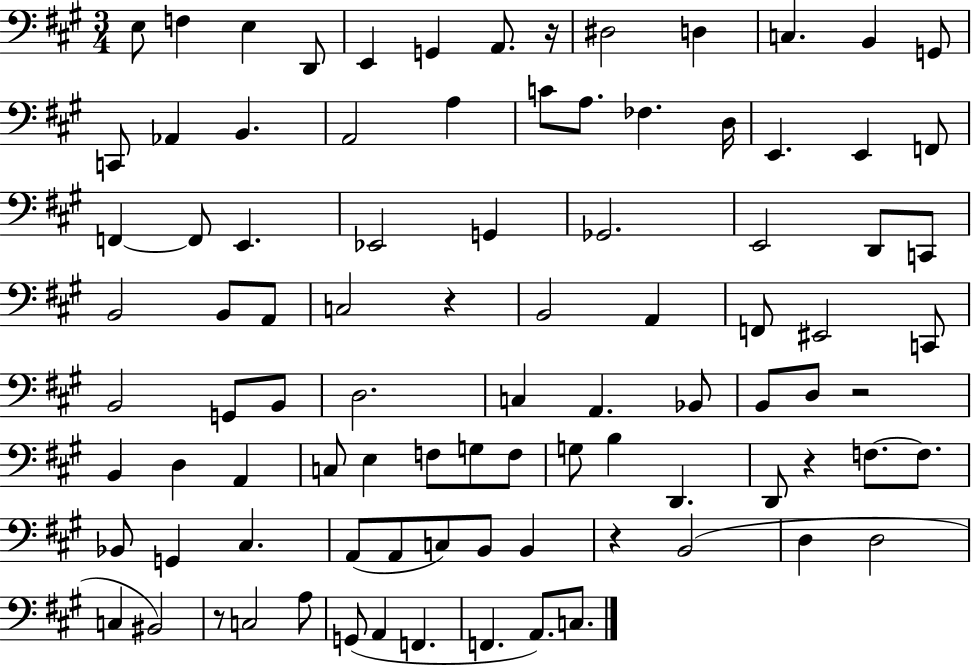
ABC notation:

X:1
T:
M:3/4
L:1/8
K:A clef=bass
E, =F,2 E,2 D,, | E,,2 =G,,2 A,,3/2 z/2 | ^D,4 =D,2 | =C,3 B,,2 =G,, |
=C,, _A,,2 B,,3 | A,,4 A,2 | =C A,3/2 _F,3 D,/2 | E,,3 E,,2 =F,, |
=F,,2- =F,, E,,3 | _E,,4 =G,,2 | _G,,6 | E,,4 D,, =C,, |
B,,4 B,, A,, | =C,4 z2 | B,,4 A,,2 | =F,, ^E,,4 =C,, |
B,,4 =G,, B,, | D,6 | =C,2 A,,3 _B,, | B,, D, z4 |
B,,2 D,2 A,,2 | =C, E,2 =F, =G, =F, | =G, B,2 D,,3 | D,, z2 =F,3/2- =F,3/2 |
_B,, =G,,2 C,3 | (A,, A,, =C,) B,, B,,2 | z2 (B,,4 | D,2 D,4 |
=C,2 ^B,,4) | z =C,4 A, | (=G,, A,,2 =F,,3 | =F,,3 A,,3/2) =C,3/2 |]